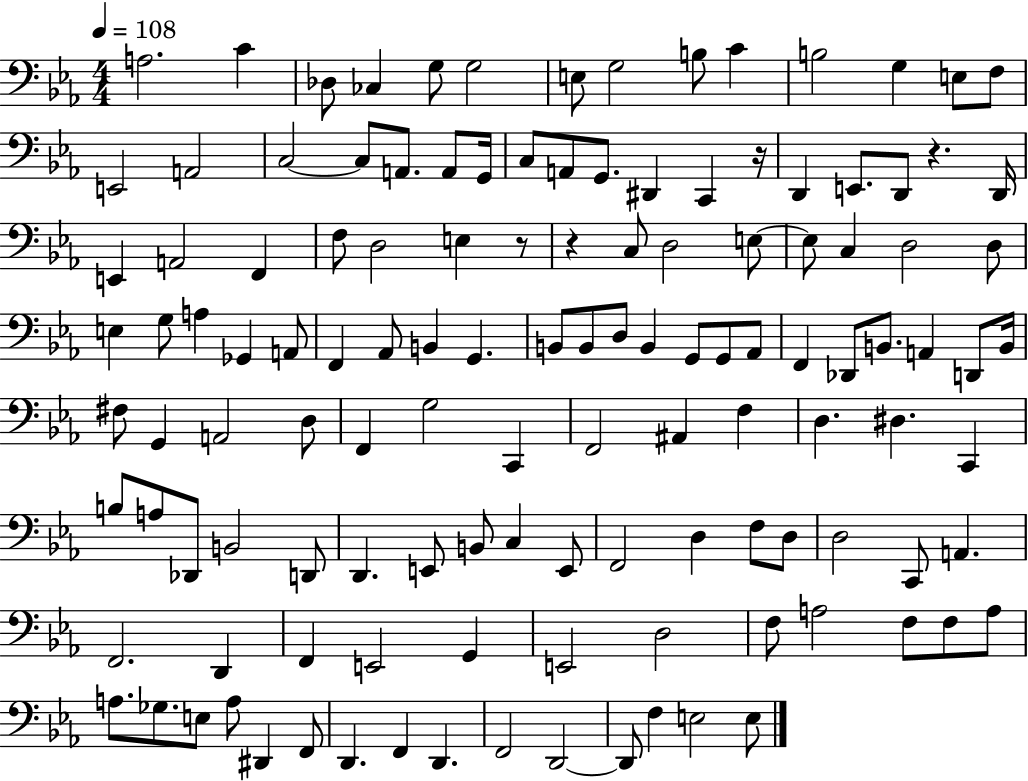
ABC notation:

X:1
T:
M:4/4
L:1/8
Q:1/4=108
K:Eb clef=bass
=A,6 C2 | _D, _C,2 G, G,4 | =E, G,4 =B, C2 | =B,4 G,2 =E, F, |
=E,,4 =A,,4 | C,4- C, =A,,3/2 =A,, G,,/2 | C, =A,, G,,3/2 ^D,,2 C,,2 z/2 | D,,2 =E,,3/2 D,, z3 D,,/2 |
=E,,2 =A,,4 F,,2 | F, D,4 =E,2 z | z2 C, D,4 =E,- | =E, C,2 D,4 D, |
=E,2 G, =A,2 _G,,2 =A,, | F,,2 A,, =B,,2 G,,3 | =B,, =B,, D, =B,,2 G,, G,, A,, | F,,2 _D,, =B,,3/2 =A,,2 =D,, =B,,/2 |
^F, G,,2 =A,,4 D, | F,,2 G,4 C,,2 | F,,4 ^A,,2 F,2 | D,3 ^D,3 C,,2 |
=B, =A, _D,, =B,,4 =D,, | D,,3 =E,, =B,, C,2 =E,, | F,,4 D,2 F, D, | D,4 C,, =A,,3 |
F,,6 D,,2 | F,,2 =E,,4 G,,2 | =E,,4 D,4 | F, =A,4 F, F, =A, |
=A,3/2 _G,3/2 =E, =A, ^D,,2 F,, | D,,3 F,,2 D,,3 | F,,4 D,,4- | D,, F,2 =E,4 =E, |]